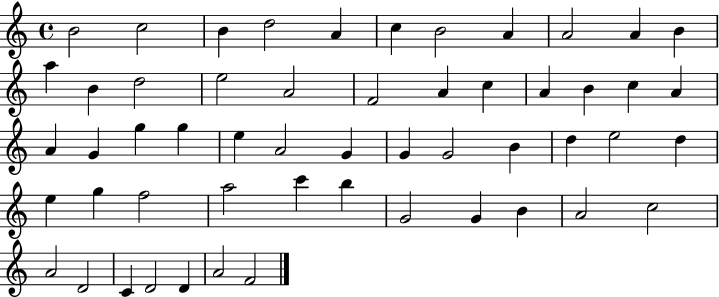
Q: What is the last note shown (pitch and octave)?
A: F4